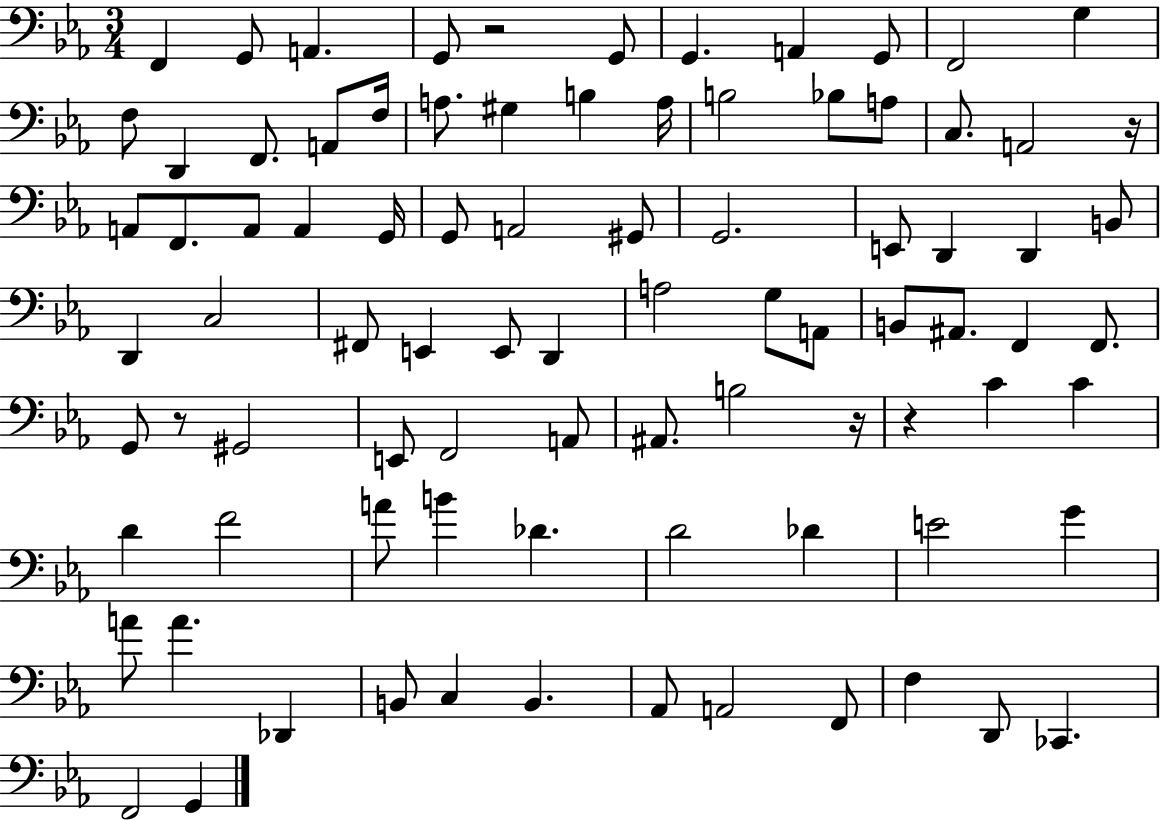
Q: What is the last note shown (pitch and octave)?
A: G2